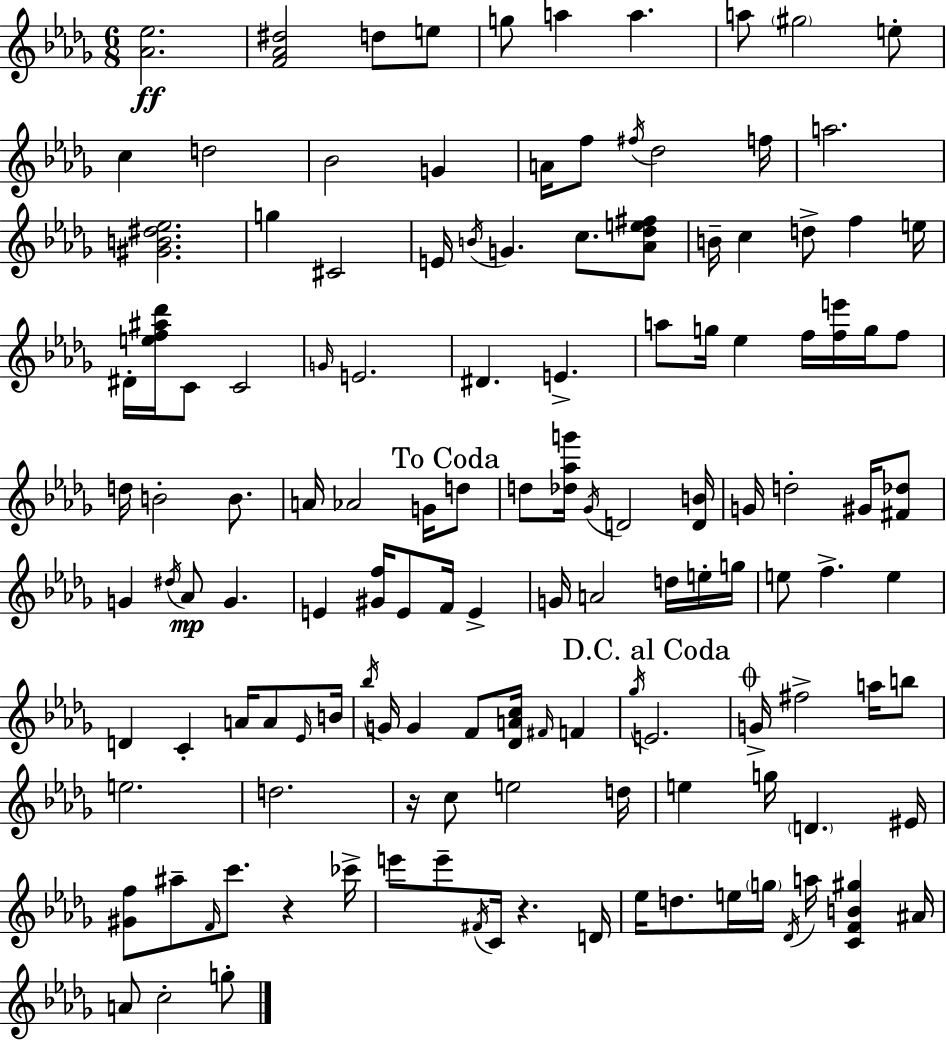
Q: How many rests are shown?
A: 3